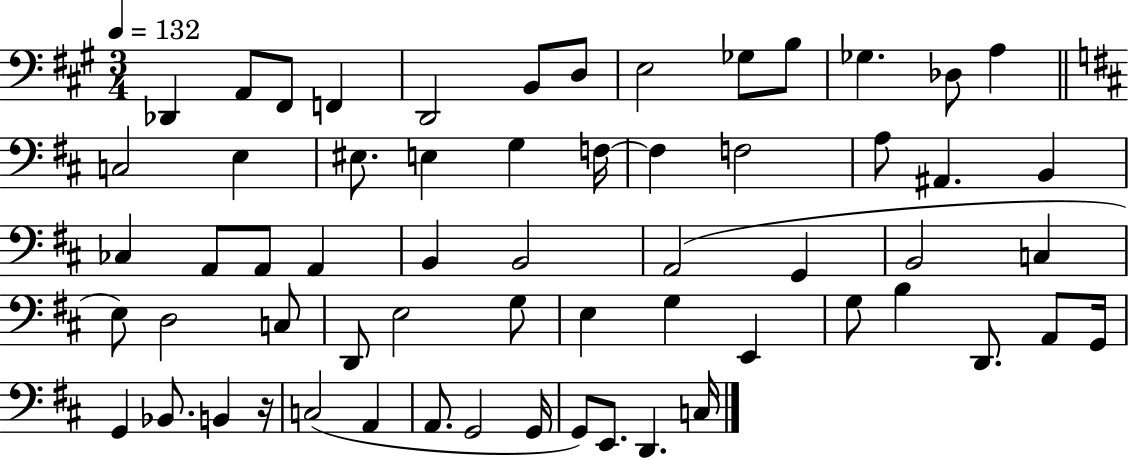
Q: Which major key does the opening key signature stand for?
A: A major